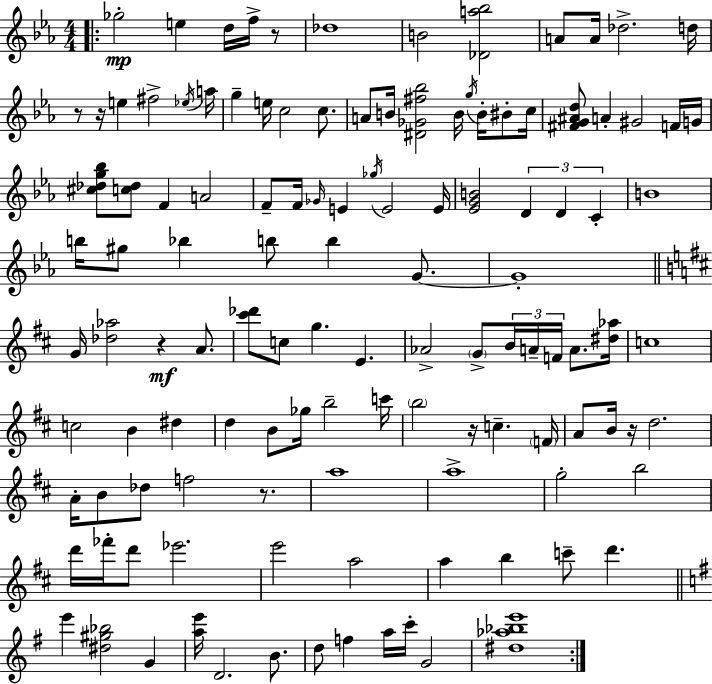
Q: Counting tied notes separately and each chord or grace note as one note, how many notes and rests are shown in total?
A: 121